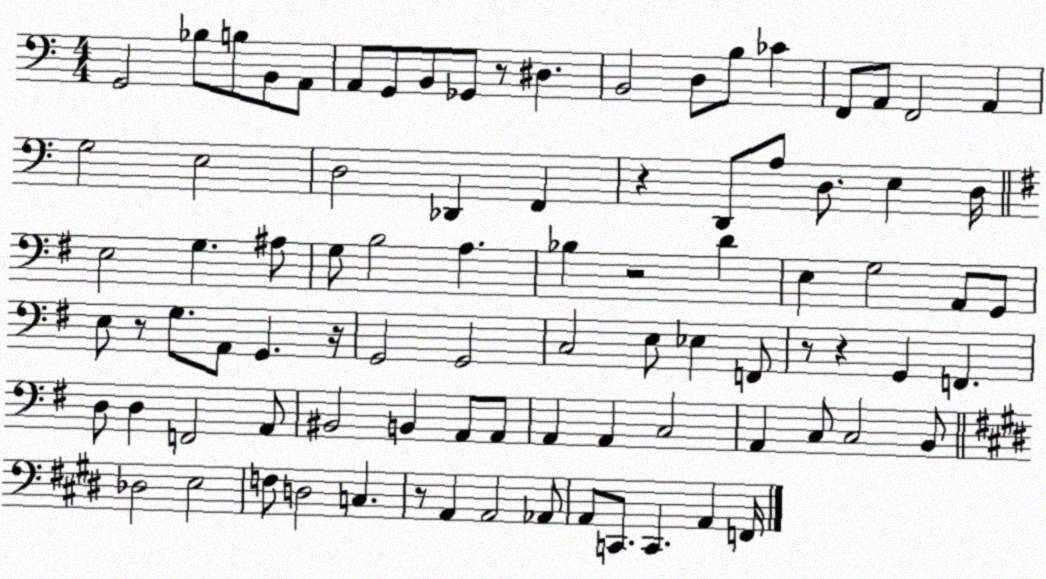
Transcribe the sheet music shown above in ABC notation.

X:1
T:
M:4/4
L:1/8
K:C clef=bass
G,,4 _B, =B, =B,, A,, | A,, G,, B,, _G,, z ^D,3 | B,,4 D, B, _C2 | F,, A,, F,,4 A,,2 |
G,4 E,4 | D,4 _D,,2 F,,2 | z2 D,, A, D,3/2 E,2 D,/2 ||
K:Em clef=bass
E,4 G,3 ^A, | G, B,4 A,3 | _B,2 z4 D2 | E,2 G,4 A,, G,, |
E, z G,3/2 A,, G,,3 z/2 | G,,4 G,,4 | C,4 E, _E,2 =F,, | z z2 G,,2 =F,,3 |
D, D,2 =F,,4 A,, | ^B,,4 =B,,2 A,, A,, | A,,2 A,,2 C,4 | A,,2 C, C,4 B,, ||
K:E clef=bass
_D,4 E,4 | =F, =D,4 =C,3 | z A,,2 A,,4 _A,, | A,, =C,,3/2 =C,,3 A,,2 =F,,/2 |]